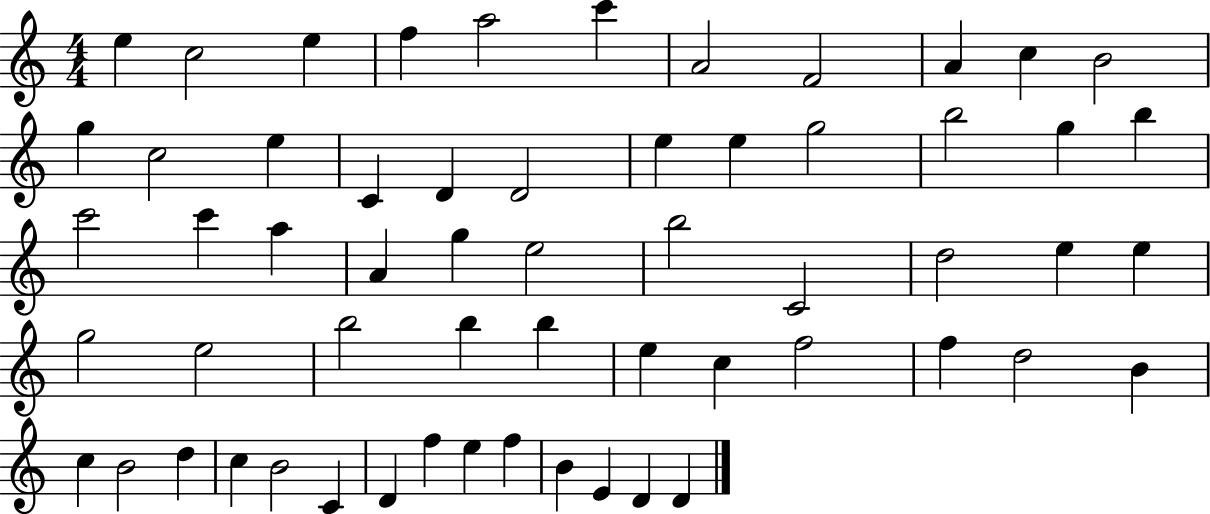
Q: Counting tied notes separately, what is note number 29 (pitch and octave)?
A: E5